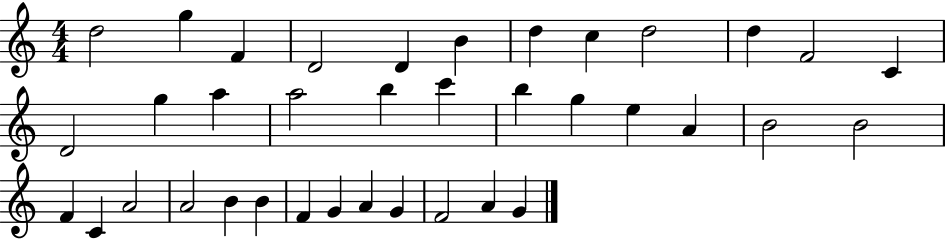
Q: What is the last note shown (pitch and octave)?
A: G4